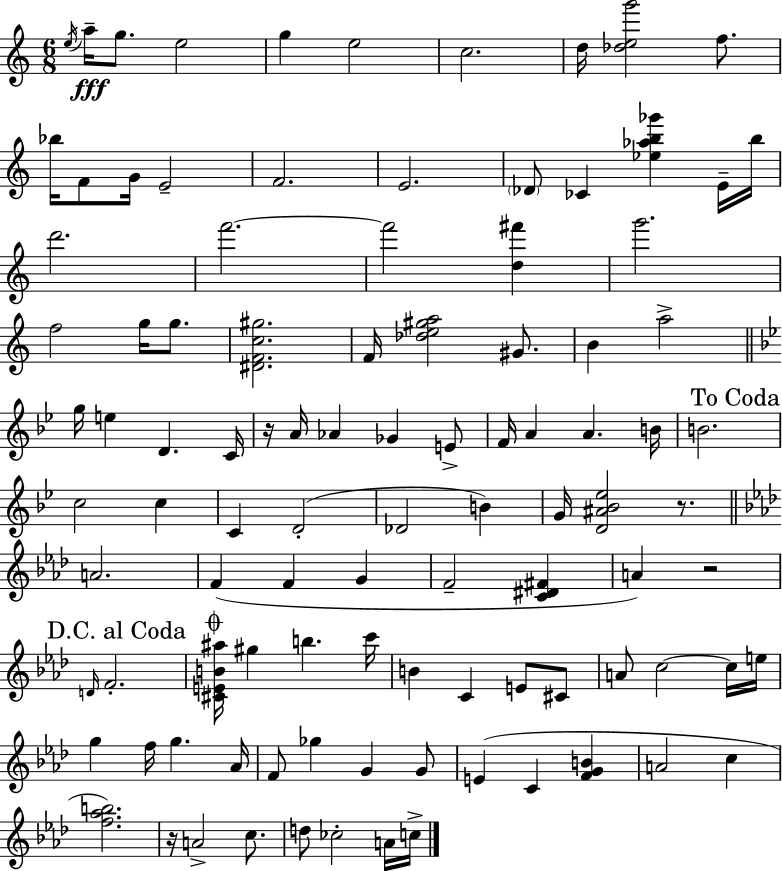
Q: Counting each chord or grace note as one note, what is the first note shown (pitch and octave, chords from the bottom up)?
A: E5